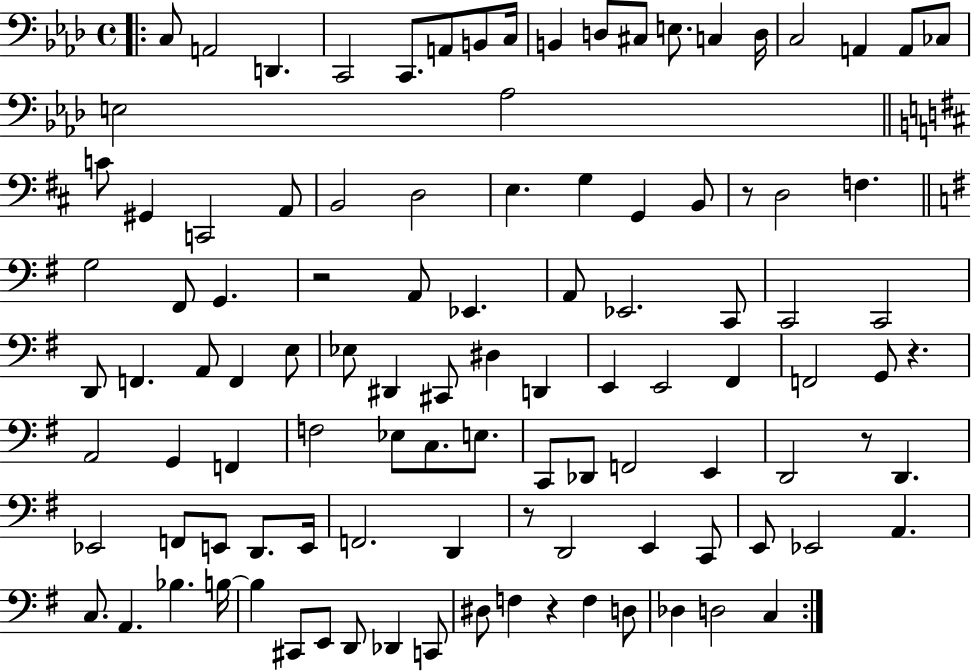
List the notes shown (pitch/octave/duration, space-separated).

C3/e A2/h D2/q. C2/h C2/e. A2/e B2/e C3/s B2/q D3/e C#3/e E3/e. C3/q D3/s C3/h A2/q A2/e Cb3/e E3/h Ab3/h C4/e G#2/q C2/h A2/e B2/h D3/h E3/q. G3/q G2/q B2/e R/e D3/h F3/q. G3/h F#2/e G2/q. R/h A2/e Eb2/q. A2/e Eb2/h. C2/e C2/h C2/h D2/e F2/q. A2/e F2/q E3/e Eb3/e D#2/q C#2/e D#3/q D2/q E2/q E2/h F#2/q F2/h G2/e R/q. A2/h G2/q F2/q F3/h Eb3/e C3/e. E3/e. C2/e Db2/e F2/h E2/q D2/h R/e D2/q. Eb2/h F2/e E2/e D2/e. E2/s F2/h. D2/q R/e D2/h E2/q C2/e E2/e Eb2/h A2/q. C3/e. A2/q. Bb3/q. B3/s B3/q C#2/e E2/e D2/e Db2/q C2/e D#3/e F3/q R/q F3/q D3/e Db3/q D3/h C3/q